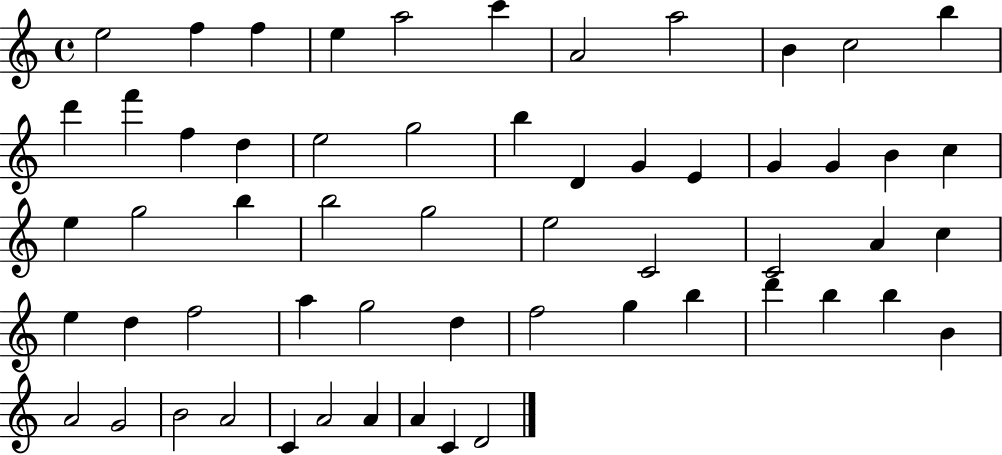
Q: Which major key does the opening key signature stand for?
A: C major